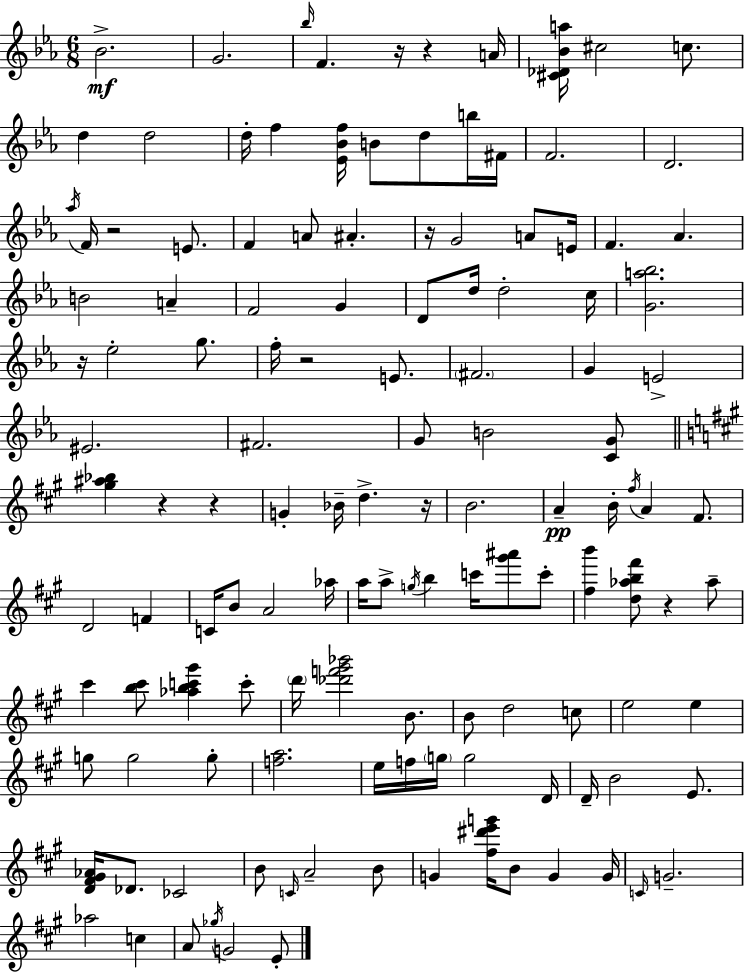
{
  \clef treble
  \numericTimeSignature
  \time 6/8
  \key ees \major
  bes'2.->\mf | g'2. | \grace { bes''16 } f'4. r16 r4 a'16 | <cis' des' bes' a''>16 cis''2 c''8. | \break d''4 d''2 | d''16-. f''4 <ees' bes' f''>16 b'8 d''8 b''16 fis'16 | f'2. | d'2. | \break \acciaccatura { aes''16 } f'16 r2 e'8. | f'4 a'8 ais'4.-. | r16 g'2 a'8 e'16 | f'4. aes'4. | \break b'2 a'4-- | f'2 g'4 | d'8 d''16 d''2-. c''16 | <g' a'' bes''>2. | \break r16 ees''2-. g''8. | f''16-. r2 e'8. | \parenthesize fis'2. | g'4 e'2-> | \break eis'2. | fis'2. | g'8 b'2 <c' g'>8 | \bar "||" \break \key a \major <gis'' ais'' bes''>4 r4 r4 | g'4-. bes'16-- d''4.-> r16 | b'2. | a'4--\pp b'16-. \acciaccatura { fis''16 } a'4 fis'8. | \break d'2 f'4 | c'16 b'8 a'2 aes''16 | a''16 a''8-> \acciaccatura { g''16 } b''4 c'''16 <gis''' ais'''>8 c'''8-. | <fis'' b'''>4 <d'' aes'' b'' fis'''>8 r4 aes''8-- | \break cis'''4 <b'' cis'''>8 <aes'' b'' c''' gis'''>4 c'''8-. | \parenthesize d'''16 <des''' f''' gis''' bes'''>2 b'8. | b'8 d''2 c''8 | e''2 e''4 | \break g''8 g''2 g''8-. | <f'' a''>2. | e''16 f''16 \parenthesize g''16 g''2 d'16 | d'16-- b'2 e'8. | \break <d' fis' gis' aes'>16 des'8. ces'2 | b'8 \grace { c'16 } a'2-- b'8 | g'4 <fis'' dis''' e''' g'''>16 b'8 g'4 g'16 | \grace { c'16 } g'2.-- | \break aes''2 c''4 | a'8 \acciaccatura { ges''16 } g'2 e'8-. | \bar "|."
}